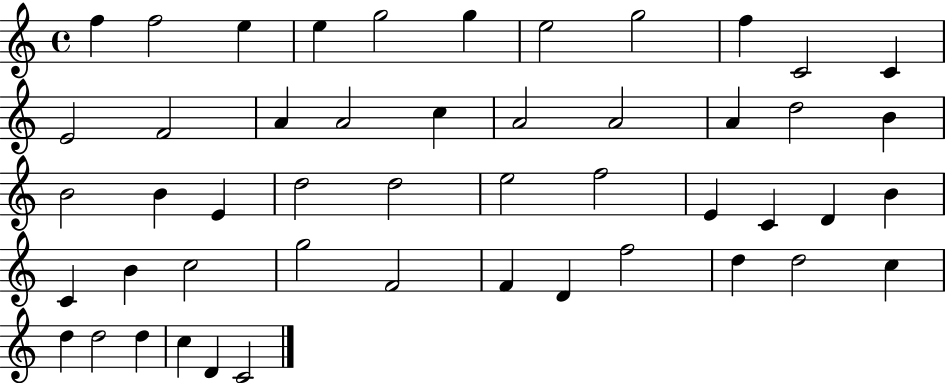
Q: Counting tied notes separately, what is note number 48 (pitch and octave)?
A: D4